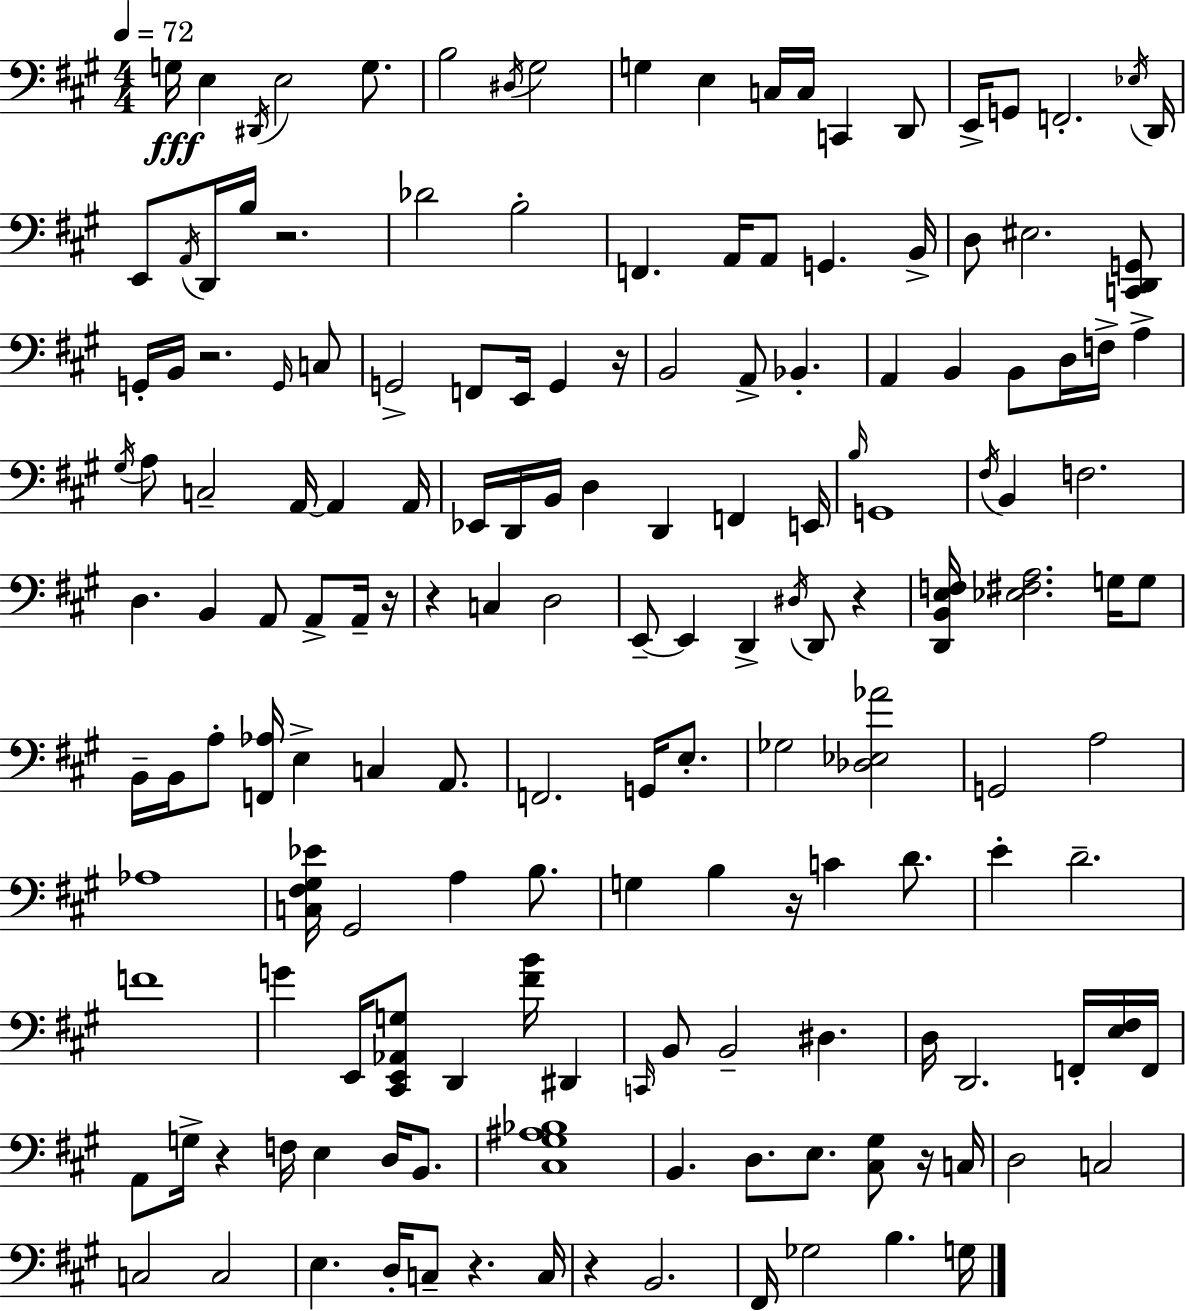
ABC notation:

X:1
T:
M:4/4
L:1/8
Q:1/4=72
K:A clef=bass
!fff!=G,/2 E,2 {/^D,,/2} E,4 =G,3/2 | B,4 {/^D,/2} G,4 | =G,2 E,2 =C,/2 =C,/2 =C,,2 D,, | !accent!E,,/2 =G,, .=F,,6 {/_E,/2} D,,/2 |
E,, {/A,,/2} D,,/2 B,/2 z6 | _D4 .B,4 | =F,,3 A,,/2 A,, =G,,3 !accent!B,,/2 | D, ^E,6 [=C,,D,,=G,,] |
.=G,,/2 B,,/2 z6 {=G,,/2} =C, | !accent!=G,,4 =F,, E,,/2 =G,,2 z/2 | B,,4 !accent!A,, ._B,,3 | A,,2 B,,2 B,, D,/2 !accent!=F,/2 !accent!A,2 |
{/G,/2} A, !tenuto!=C,4 A,,/2- A,,2 A,,/2 | _E,,/2 D,,/2 B,,/2 D,2 D,,2 =F,,2 =E,,/2 | {B,/2} =G,,8 | {/F,/2} B,,2 =F,6 |
D,3 B,,2 A,, !accent!A,, !tenuto!A,,/2 z/2 | z2 =C,2 D,4 | !tenuto!E,,- E,,2 !accent!D,,2 {/^D,/2} =D,, z2 | [D,,B,,E,=F,]/2 [_E,^F,A,]6 =G,/2 =G, |
!tenuto!B,,/2 B,,/2 .A, [=F,,_A,]/2 !accent!E,2 =C,2 =A,,3/2 | =F,,6 =G,,/2 .E,3/2 | _G,4 [_D,_E,_A]4 | =G,,4 A,4 |
_A,8 | [=C,F,G,_E]/2 G,,4 A,2 B,3/2 | =G,2 B,2 z/2 =C2 D3/2 | .E2 !tenuto!D6 |
=F8 | =G2 E,,/2 [C,,E,,_A,,=G,] D,,2 [FB]/2 ^D,,2 | {=C,,/2} B,, !tenuto!B,,4 ^D,3 | D,/2 D,,6 .=F,,/2 [E,^F,]/2 =F,,/2 |
A,, !accent!=G,/2 z2 =F,/2 E,2 D,/2 B,,3/2 | [C,G,^A,_B,]8 | B,,3 D,3/2 E,3/2 [C,G,] z/2 =C,/2 | D,4 =C,4 |
=C,4 =C,4 | E,3 .D,/2 !tenuto!=C, z3 =C,/2 | z2 B,,6 | F,,/2 _G,4 B,3 =G,/2 |]